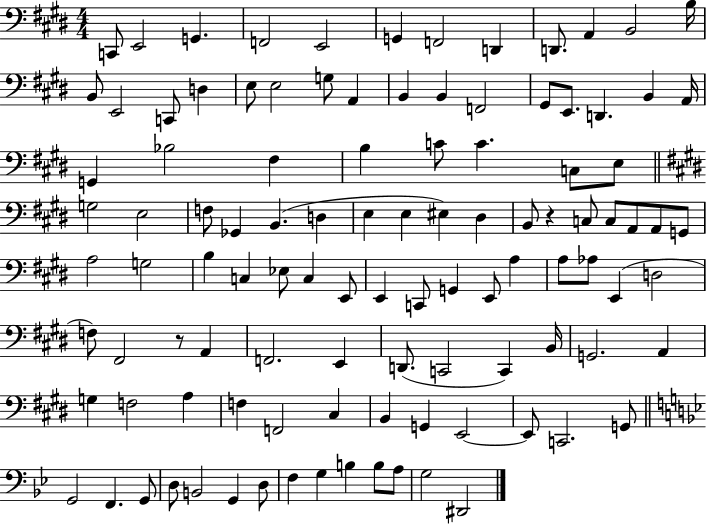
C2/e E2/h G2/q. F2/h E2/h G2/q F2/h D2/q D2/e. A2/q B2/h B3/s B2/e E2/h C2/e D3/q E3/e E3/h G3/e A2/q B2/q B2/q F2/h G#2/e E2/e. D2/q. B2/q A2/s G2/q Bb3/h F#3/q B3/q C4/e C4/q. C3/e E3/e G3/h E3/h F3/e Gb2/q B2/q. D3/q E3/q E3/q E#3/q D#3/q B2/e R/q C3/e C3/e A2/e A2/e G2/e A3/h G3/h B3/q C3/q Eb3/e C3/q E2/e E2/q C2/e G2/q E2/e A3/q A3/e Ab3/e E2/q D3/h F3/e F#2/h R/e A2/q F2/h. E2/q D2/e. C2/h C2/q B2/s G2/h. A2/q G3/q F3/h A3/q F3/q F2/h C#3/q B2/q G2/q E2/h E2/e C2/h. G2/e G2/h F2/q. G2/e D3/e B2/h G2/q D3/e F3/q G3/q B3/q B3/e A3/e G3/h D#2/h